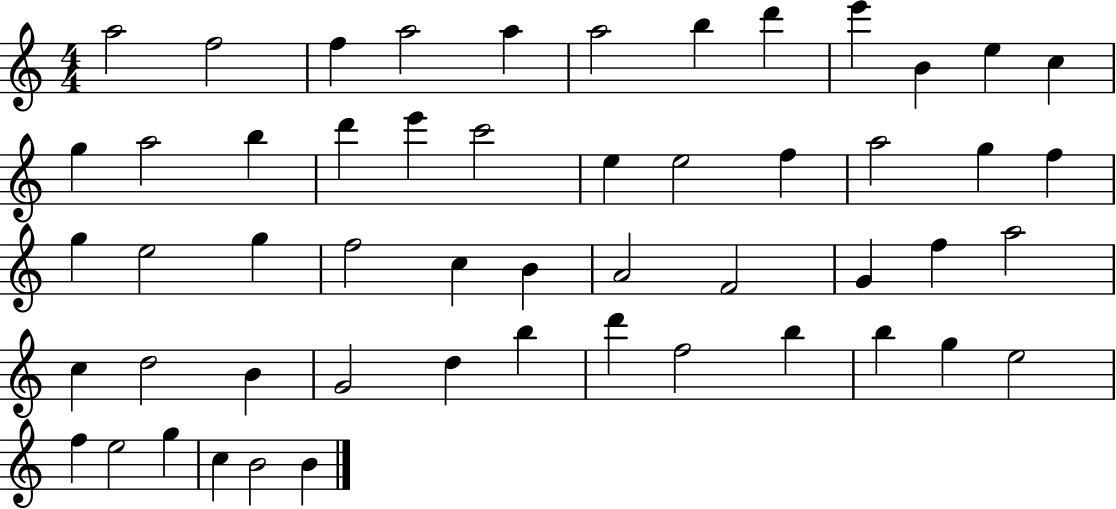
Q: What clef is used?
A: treble